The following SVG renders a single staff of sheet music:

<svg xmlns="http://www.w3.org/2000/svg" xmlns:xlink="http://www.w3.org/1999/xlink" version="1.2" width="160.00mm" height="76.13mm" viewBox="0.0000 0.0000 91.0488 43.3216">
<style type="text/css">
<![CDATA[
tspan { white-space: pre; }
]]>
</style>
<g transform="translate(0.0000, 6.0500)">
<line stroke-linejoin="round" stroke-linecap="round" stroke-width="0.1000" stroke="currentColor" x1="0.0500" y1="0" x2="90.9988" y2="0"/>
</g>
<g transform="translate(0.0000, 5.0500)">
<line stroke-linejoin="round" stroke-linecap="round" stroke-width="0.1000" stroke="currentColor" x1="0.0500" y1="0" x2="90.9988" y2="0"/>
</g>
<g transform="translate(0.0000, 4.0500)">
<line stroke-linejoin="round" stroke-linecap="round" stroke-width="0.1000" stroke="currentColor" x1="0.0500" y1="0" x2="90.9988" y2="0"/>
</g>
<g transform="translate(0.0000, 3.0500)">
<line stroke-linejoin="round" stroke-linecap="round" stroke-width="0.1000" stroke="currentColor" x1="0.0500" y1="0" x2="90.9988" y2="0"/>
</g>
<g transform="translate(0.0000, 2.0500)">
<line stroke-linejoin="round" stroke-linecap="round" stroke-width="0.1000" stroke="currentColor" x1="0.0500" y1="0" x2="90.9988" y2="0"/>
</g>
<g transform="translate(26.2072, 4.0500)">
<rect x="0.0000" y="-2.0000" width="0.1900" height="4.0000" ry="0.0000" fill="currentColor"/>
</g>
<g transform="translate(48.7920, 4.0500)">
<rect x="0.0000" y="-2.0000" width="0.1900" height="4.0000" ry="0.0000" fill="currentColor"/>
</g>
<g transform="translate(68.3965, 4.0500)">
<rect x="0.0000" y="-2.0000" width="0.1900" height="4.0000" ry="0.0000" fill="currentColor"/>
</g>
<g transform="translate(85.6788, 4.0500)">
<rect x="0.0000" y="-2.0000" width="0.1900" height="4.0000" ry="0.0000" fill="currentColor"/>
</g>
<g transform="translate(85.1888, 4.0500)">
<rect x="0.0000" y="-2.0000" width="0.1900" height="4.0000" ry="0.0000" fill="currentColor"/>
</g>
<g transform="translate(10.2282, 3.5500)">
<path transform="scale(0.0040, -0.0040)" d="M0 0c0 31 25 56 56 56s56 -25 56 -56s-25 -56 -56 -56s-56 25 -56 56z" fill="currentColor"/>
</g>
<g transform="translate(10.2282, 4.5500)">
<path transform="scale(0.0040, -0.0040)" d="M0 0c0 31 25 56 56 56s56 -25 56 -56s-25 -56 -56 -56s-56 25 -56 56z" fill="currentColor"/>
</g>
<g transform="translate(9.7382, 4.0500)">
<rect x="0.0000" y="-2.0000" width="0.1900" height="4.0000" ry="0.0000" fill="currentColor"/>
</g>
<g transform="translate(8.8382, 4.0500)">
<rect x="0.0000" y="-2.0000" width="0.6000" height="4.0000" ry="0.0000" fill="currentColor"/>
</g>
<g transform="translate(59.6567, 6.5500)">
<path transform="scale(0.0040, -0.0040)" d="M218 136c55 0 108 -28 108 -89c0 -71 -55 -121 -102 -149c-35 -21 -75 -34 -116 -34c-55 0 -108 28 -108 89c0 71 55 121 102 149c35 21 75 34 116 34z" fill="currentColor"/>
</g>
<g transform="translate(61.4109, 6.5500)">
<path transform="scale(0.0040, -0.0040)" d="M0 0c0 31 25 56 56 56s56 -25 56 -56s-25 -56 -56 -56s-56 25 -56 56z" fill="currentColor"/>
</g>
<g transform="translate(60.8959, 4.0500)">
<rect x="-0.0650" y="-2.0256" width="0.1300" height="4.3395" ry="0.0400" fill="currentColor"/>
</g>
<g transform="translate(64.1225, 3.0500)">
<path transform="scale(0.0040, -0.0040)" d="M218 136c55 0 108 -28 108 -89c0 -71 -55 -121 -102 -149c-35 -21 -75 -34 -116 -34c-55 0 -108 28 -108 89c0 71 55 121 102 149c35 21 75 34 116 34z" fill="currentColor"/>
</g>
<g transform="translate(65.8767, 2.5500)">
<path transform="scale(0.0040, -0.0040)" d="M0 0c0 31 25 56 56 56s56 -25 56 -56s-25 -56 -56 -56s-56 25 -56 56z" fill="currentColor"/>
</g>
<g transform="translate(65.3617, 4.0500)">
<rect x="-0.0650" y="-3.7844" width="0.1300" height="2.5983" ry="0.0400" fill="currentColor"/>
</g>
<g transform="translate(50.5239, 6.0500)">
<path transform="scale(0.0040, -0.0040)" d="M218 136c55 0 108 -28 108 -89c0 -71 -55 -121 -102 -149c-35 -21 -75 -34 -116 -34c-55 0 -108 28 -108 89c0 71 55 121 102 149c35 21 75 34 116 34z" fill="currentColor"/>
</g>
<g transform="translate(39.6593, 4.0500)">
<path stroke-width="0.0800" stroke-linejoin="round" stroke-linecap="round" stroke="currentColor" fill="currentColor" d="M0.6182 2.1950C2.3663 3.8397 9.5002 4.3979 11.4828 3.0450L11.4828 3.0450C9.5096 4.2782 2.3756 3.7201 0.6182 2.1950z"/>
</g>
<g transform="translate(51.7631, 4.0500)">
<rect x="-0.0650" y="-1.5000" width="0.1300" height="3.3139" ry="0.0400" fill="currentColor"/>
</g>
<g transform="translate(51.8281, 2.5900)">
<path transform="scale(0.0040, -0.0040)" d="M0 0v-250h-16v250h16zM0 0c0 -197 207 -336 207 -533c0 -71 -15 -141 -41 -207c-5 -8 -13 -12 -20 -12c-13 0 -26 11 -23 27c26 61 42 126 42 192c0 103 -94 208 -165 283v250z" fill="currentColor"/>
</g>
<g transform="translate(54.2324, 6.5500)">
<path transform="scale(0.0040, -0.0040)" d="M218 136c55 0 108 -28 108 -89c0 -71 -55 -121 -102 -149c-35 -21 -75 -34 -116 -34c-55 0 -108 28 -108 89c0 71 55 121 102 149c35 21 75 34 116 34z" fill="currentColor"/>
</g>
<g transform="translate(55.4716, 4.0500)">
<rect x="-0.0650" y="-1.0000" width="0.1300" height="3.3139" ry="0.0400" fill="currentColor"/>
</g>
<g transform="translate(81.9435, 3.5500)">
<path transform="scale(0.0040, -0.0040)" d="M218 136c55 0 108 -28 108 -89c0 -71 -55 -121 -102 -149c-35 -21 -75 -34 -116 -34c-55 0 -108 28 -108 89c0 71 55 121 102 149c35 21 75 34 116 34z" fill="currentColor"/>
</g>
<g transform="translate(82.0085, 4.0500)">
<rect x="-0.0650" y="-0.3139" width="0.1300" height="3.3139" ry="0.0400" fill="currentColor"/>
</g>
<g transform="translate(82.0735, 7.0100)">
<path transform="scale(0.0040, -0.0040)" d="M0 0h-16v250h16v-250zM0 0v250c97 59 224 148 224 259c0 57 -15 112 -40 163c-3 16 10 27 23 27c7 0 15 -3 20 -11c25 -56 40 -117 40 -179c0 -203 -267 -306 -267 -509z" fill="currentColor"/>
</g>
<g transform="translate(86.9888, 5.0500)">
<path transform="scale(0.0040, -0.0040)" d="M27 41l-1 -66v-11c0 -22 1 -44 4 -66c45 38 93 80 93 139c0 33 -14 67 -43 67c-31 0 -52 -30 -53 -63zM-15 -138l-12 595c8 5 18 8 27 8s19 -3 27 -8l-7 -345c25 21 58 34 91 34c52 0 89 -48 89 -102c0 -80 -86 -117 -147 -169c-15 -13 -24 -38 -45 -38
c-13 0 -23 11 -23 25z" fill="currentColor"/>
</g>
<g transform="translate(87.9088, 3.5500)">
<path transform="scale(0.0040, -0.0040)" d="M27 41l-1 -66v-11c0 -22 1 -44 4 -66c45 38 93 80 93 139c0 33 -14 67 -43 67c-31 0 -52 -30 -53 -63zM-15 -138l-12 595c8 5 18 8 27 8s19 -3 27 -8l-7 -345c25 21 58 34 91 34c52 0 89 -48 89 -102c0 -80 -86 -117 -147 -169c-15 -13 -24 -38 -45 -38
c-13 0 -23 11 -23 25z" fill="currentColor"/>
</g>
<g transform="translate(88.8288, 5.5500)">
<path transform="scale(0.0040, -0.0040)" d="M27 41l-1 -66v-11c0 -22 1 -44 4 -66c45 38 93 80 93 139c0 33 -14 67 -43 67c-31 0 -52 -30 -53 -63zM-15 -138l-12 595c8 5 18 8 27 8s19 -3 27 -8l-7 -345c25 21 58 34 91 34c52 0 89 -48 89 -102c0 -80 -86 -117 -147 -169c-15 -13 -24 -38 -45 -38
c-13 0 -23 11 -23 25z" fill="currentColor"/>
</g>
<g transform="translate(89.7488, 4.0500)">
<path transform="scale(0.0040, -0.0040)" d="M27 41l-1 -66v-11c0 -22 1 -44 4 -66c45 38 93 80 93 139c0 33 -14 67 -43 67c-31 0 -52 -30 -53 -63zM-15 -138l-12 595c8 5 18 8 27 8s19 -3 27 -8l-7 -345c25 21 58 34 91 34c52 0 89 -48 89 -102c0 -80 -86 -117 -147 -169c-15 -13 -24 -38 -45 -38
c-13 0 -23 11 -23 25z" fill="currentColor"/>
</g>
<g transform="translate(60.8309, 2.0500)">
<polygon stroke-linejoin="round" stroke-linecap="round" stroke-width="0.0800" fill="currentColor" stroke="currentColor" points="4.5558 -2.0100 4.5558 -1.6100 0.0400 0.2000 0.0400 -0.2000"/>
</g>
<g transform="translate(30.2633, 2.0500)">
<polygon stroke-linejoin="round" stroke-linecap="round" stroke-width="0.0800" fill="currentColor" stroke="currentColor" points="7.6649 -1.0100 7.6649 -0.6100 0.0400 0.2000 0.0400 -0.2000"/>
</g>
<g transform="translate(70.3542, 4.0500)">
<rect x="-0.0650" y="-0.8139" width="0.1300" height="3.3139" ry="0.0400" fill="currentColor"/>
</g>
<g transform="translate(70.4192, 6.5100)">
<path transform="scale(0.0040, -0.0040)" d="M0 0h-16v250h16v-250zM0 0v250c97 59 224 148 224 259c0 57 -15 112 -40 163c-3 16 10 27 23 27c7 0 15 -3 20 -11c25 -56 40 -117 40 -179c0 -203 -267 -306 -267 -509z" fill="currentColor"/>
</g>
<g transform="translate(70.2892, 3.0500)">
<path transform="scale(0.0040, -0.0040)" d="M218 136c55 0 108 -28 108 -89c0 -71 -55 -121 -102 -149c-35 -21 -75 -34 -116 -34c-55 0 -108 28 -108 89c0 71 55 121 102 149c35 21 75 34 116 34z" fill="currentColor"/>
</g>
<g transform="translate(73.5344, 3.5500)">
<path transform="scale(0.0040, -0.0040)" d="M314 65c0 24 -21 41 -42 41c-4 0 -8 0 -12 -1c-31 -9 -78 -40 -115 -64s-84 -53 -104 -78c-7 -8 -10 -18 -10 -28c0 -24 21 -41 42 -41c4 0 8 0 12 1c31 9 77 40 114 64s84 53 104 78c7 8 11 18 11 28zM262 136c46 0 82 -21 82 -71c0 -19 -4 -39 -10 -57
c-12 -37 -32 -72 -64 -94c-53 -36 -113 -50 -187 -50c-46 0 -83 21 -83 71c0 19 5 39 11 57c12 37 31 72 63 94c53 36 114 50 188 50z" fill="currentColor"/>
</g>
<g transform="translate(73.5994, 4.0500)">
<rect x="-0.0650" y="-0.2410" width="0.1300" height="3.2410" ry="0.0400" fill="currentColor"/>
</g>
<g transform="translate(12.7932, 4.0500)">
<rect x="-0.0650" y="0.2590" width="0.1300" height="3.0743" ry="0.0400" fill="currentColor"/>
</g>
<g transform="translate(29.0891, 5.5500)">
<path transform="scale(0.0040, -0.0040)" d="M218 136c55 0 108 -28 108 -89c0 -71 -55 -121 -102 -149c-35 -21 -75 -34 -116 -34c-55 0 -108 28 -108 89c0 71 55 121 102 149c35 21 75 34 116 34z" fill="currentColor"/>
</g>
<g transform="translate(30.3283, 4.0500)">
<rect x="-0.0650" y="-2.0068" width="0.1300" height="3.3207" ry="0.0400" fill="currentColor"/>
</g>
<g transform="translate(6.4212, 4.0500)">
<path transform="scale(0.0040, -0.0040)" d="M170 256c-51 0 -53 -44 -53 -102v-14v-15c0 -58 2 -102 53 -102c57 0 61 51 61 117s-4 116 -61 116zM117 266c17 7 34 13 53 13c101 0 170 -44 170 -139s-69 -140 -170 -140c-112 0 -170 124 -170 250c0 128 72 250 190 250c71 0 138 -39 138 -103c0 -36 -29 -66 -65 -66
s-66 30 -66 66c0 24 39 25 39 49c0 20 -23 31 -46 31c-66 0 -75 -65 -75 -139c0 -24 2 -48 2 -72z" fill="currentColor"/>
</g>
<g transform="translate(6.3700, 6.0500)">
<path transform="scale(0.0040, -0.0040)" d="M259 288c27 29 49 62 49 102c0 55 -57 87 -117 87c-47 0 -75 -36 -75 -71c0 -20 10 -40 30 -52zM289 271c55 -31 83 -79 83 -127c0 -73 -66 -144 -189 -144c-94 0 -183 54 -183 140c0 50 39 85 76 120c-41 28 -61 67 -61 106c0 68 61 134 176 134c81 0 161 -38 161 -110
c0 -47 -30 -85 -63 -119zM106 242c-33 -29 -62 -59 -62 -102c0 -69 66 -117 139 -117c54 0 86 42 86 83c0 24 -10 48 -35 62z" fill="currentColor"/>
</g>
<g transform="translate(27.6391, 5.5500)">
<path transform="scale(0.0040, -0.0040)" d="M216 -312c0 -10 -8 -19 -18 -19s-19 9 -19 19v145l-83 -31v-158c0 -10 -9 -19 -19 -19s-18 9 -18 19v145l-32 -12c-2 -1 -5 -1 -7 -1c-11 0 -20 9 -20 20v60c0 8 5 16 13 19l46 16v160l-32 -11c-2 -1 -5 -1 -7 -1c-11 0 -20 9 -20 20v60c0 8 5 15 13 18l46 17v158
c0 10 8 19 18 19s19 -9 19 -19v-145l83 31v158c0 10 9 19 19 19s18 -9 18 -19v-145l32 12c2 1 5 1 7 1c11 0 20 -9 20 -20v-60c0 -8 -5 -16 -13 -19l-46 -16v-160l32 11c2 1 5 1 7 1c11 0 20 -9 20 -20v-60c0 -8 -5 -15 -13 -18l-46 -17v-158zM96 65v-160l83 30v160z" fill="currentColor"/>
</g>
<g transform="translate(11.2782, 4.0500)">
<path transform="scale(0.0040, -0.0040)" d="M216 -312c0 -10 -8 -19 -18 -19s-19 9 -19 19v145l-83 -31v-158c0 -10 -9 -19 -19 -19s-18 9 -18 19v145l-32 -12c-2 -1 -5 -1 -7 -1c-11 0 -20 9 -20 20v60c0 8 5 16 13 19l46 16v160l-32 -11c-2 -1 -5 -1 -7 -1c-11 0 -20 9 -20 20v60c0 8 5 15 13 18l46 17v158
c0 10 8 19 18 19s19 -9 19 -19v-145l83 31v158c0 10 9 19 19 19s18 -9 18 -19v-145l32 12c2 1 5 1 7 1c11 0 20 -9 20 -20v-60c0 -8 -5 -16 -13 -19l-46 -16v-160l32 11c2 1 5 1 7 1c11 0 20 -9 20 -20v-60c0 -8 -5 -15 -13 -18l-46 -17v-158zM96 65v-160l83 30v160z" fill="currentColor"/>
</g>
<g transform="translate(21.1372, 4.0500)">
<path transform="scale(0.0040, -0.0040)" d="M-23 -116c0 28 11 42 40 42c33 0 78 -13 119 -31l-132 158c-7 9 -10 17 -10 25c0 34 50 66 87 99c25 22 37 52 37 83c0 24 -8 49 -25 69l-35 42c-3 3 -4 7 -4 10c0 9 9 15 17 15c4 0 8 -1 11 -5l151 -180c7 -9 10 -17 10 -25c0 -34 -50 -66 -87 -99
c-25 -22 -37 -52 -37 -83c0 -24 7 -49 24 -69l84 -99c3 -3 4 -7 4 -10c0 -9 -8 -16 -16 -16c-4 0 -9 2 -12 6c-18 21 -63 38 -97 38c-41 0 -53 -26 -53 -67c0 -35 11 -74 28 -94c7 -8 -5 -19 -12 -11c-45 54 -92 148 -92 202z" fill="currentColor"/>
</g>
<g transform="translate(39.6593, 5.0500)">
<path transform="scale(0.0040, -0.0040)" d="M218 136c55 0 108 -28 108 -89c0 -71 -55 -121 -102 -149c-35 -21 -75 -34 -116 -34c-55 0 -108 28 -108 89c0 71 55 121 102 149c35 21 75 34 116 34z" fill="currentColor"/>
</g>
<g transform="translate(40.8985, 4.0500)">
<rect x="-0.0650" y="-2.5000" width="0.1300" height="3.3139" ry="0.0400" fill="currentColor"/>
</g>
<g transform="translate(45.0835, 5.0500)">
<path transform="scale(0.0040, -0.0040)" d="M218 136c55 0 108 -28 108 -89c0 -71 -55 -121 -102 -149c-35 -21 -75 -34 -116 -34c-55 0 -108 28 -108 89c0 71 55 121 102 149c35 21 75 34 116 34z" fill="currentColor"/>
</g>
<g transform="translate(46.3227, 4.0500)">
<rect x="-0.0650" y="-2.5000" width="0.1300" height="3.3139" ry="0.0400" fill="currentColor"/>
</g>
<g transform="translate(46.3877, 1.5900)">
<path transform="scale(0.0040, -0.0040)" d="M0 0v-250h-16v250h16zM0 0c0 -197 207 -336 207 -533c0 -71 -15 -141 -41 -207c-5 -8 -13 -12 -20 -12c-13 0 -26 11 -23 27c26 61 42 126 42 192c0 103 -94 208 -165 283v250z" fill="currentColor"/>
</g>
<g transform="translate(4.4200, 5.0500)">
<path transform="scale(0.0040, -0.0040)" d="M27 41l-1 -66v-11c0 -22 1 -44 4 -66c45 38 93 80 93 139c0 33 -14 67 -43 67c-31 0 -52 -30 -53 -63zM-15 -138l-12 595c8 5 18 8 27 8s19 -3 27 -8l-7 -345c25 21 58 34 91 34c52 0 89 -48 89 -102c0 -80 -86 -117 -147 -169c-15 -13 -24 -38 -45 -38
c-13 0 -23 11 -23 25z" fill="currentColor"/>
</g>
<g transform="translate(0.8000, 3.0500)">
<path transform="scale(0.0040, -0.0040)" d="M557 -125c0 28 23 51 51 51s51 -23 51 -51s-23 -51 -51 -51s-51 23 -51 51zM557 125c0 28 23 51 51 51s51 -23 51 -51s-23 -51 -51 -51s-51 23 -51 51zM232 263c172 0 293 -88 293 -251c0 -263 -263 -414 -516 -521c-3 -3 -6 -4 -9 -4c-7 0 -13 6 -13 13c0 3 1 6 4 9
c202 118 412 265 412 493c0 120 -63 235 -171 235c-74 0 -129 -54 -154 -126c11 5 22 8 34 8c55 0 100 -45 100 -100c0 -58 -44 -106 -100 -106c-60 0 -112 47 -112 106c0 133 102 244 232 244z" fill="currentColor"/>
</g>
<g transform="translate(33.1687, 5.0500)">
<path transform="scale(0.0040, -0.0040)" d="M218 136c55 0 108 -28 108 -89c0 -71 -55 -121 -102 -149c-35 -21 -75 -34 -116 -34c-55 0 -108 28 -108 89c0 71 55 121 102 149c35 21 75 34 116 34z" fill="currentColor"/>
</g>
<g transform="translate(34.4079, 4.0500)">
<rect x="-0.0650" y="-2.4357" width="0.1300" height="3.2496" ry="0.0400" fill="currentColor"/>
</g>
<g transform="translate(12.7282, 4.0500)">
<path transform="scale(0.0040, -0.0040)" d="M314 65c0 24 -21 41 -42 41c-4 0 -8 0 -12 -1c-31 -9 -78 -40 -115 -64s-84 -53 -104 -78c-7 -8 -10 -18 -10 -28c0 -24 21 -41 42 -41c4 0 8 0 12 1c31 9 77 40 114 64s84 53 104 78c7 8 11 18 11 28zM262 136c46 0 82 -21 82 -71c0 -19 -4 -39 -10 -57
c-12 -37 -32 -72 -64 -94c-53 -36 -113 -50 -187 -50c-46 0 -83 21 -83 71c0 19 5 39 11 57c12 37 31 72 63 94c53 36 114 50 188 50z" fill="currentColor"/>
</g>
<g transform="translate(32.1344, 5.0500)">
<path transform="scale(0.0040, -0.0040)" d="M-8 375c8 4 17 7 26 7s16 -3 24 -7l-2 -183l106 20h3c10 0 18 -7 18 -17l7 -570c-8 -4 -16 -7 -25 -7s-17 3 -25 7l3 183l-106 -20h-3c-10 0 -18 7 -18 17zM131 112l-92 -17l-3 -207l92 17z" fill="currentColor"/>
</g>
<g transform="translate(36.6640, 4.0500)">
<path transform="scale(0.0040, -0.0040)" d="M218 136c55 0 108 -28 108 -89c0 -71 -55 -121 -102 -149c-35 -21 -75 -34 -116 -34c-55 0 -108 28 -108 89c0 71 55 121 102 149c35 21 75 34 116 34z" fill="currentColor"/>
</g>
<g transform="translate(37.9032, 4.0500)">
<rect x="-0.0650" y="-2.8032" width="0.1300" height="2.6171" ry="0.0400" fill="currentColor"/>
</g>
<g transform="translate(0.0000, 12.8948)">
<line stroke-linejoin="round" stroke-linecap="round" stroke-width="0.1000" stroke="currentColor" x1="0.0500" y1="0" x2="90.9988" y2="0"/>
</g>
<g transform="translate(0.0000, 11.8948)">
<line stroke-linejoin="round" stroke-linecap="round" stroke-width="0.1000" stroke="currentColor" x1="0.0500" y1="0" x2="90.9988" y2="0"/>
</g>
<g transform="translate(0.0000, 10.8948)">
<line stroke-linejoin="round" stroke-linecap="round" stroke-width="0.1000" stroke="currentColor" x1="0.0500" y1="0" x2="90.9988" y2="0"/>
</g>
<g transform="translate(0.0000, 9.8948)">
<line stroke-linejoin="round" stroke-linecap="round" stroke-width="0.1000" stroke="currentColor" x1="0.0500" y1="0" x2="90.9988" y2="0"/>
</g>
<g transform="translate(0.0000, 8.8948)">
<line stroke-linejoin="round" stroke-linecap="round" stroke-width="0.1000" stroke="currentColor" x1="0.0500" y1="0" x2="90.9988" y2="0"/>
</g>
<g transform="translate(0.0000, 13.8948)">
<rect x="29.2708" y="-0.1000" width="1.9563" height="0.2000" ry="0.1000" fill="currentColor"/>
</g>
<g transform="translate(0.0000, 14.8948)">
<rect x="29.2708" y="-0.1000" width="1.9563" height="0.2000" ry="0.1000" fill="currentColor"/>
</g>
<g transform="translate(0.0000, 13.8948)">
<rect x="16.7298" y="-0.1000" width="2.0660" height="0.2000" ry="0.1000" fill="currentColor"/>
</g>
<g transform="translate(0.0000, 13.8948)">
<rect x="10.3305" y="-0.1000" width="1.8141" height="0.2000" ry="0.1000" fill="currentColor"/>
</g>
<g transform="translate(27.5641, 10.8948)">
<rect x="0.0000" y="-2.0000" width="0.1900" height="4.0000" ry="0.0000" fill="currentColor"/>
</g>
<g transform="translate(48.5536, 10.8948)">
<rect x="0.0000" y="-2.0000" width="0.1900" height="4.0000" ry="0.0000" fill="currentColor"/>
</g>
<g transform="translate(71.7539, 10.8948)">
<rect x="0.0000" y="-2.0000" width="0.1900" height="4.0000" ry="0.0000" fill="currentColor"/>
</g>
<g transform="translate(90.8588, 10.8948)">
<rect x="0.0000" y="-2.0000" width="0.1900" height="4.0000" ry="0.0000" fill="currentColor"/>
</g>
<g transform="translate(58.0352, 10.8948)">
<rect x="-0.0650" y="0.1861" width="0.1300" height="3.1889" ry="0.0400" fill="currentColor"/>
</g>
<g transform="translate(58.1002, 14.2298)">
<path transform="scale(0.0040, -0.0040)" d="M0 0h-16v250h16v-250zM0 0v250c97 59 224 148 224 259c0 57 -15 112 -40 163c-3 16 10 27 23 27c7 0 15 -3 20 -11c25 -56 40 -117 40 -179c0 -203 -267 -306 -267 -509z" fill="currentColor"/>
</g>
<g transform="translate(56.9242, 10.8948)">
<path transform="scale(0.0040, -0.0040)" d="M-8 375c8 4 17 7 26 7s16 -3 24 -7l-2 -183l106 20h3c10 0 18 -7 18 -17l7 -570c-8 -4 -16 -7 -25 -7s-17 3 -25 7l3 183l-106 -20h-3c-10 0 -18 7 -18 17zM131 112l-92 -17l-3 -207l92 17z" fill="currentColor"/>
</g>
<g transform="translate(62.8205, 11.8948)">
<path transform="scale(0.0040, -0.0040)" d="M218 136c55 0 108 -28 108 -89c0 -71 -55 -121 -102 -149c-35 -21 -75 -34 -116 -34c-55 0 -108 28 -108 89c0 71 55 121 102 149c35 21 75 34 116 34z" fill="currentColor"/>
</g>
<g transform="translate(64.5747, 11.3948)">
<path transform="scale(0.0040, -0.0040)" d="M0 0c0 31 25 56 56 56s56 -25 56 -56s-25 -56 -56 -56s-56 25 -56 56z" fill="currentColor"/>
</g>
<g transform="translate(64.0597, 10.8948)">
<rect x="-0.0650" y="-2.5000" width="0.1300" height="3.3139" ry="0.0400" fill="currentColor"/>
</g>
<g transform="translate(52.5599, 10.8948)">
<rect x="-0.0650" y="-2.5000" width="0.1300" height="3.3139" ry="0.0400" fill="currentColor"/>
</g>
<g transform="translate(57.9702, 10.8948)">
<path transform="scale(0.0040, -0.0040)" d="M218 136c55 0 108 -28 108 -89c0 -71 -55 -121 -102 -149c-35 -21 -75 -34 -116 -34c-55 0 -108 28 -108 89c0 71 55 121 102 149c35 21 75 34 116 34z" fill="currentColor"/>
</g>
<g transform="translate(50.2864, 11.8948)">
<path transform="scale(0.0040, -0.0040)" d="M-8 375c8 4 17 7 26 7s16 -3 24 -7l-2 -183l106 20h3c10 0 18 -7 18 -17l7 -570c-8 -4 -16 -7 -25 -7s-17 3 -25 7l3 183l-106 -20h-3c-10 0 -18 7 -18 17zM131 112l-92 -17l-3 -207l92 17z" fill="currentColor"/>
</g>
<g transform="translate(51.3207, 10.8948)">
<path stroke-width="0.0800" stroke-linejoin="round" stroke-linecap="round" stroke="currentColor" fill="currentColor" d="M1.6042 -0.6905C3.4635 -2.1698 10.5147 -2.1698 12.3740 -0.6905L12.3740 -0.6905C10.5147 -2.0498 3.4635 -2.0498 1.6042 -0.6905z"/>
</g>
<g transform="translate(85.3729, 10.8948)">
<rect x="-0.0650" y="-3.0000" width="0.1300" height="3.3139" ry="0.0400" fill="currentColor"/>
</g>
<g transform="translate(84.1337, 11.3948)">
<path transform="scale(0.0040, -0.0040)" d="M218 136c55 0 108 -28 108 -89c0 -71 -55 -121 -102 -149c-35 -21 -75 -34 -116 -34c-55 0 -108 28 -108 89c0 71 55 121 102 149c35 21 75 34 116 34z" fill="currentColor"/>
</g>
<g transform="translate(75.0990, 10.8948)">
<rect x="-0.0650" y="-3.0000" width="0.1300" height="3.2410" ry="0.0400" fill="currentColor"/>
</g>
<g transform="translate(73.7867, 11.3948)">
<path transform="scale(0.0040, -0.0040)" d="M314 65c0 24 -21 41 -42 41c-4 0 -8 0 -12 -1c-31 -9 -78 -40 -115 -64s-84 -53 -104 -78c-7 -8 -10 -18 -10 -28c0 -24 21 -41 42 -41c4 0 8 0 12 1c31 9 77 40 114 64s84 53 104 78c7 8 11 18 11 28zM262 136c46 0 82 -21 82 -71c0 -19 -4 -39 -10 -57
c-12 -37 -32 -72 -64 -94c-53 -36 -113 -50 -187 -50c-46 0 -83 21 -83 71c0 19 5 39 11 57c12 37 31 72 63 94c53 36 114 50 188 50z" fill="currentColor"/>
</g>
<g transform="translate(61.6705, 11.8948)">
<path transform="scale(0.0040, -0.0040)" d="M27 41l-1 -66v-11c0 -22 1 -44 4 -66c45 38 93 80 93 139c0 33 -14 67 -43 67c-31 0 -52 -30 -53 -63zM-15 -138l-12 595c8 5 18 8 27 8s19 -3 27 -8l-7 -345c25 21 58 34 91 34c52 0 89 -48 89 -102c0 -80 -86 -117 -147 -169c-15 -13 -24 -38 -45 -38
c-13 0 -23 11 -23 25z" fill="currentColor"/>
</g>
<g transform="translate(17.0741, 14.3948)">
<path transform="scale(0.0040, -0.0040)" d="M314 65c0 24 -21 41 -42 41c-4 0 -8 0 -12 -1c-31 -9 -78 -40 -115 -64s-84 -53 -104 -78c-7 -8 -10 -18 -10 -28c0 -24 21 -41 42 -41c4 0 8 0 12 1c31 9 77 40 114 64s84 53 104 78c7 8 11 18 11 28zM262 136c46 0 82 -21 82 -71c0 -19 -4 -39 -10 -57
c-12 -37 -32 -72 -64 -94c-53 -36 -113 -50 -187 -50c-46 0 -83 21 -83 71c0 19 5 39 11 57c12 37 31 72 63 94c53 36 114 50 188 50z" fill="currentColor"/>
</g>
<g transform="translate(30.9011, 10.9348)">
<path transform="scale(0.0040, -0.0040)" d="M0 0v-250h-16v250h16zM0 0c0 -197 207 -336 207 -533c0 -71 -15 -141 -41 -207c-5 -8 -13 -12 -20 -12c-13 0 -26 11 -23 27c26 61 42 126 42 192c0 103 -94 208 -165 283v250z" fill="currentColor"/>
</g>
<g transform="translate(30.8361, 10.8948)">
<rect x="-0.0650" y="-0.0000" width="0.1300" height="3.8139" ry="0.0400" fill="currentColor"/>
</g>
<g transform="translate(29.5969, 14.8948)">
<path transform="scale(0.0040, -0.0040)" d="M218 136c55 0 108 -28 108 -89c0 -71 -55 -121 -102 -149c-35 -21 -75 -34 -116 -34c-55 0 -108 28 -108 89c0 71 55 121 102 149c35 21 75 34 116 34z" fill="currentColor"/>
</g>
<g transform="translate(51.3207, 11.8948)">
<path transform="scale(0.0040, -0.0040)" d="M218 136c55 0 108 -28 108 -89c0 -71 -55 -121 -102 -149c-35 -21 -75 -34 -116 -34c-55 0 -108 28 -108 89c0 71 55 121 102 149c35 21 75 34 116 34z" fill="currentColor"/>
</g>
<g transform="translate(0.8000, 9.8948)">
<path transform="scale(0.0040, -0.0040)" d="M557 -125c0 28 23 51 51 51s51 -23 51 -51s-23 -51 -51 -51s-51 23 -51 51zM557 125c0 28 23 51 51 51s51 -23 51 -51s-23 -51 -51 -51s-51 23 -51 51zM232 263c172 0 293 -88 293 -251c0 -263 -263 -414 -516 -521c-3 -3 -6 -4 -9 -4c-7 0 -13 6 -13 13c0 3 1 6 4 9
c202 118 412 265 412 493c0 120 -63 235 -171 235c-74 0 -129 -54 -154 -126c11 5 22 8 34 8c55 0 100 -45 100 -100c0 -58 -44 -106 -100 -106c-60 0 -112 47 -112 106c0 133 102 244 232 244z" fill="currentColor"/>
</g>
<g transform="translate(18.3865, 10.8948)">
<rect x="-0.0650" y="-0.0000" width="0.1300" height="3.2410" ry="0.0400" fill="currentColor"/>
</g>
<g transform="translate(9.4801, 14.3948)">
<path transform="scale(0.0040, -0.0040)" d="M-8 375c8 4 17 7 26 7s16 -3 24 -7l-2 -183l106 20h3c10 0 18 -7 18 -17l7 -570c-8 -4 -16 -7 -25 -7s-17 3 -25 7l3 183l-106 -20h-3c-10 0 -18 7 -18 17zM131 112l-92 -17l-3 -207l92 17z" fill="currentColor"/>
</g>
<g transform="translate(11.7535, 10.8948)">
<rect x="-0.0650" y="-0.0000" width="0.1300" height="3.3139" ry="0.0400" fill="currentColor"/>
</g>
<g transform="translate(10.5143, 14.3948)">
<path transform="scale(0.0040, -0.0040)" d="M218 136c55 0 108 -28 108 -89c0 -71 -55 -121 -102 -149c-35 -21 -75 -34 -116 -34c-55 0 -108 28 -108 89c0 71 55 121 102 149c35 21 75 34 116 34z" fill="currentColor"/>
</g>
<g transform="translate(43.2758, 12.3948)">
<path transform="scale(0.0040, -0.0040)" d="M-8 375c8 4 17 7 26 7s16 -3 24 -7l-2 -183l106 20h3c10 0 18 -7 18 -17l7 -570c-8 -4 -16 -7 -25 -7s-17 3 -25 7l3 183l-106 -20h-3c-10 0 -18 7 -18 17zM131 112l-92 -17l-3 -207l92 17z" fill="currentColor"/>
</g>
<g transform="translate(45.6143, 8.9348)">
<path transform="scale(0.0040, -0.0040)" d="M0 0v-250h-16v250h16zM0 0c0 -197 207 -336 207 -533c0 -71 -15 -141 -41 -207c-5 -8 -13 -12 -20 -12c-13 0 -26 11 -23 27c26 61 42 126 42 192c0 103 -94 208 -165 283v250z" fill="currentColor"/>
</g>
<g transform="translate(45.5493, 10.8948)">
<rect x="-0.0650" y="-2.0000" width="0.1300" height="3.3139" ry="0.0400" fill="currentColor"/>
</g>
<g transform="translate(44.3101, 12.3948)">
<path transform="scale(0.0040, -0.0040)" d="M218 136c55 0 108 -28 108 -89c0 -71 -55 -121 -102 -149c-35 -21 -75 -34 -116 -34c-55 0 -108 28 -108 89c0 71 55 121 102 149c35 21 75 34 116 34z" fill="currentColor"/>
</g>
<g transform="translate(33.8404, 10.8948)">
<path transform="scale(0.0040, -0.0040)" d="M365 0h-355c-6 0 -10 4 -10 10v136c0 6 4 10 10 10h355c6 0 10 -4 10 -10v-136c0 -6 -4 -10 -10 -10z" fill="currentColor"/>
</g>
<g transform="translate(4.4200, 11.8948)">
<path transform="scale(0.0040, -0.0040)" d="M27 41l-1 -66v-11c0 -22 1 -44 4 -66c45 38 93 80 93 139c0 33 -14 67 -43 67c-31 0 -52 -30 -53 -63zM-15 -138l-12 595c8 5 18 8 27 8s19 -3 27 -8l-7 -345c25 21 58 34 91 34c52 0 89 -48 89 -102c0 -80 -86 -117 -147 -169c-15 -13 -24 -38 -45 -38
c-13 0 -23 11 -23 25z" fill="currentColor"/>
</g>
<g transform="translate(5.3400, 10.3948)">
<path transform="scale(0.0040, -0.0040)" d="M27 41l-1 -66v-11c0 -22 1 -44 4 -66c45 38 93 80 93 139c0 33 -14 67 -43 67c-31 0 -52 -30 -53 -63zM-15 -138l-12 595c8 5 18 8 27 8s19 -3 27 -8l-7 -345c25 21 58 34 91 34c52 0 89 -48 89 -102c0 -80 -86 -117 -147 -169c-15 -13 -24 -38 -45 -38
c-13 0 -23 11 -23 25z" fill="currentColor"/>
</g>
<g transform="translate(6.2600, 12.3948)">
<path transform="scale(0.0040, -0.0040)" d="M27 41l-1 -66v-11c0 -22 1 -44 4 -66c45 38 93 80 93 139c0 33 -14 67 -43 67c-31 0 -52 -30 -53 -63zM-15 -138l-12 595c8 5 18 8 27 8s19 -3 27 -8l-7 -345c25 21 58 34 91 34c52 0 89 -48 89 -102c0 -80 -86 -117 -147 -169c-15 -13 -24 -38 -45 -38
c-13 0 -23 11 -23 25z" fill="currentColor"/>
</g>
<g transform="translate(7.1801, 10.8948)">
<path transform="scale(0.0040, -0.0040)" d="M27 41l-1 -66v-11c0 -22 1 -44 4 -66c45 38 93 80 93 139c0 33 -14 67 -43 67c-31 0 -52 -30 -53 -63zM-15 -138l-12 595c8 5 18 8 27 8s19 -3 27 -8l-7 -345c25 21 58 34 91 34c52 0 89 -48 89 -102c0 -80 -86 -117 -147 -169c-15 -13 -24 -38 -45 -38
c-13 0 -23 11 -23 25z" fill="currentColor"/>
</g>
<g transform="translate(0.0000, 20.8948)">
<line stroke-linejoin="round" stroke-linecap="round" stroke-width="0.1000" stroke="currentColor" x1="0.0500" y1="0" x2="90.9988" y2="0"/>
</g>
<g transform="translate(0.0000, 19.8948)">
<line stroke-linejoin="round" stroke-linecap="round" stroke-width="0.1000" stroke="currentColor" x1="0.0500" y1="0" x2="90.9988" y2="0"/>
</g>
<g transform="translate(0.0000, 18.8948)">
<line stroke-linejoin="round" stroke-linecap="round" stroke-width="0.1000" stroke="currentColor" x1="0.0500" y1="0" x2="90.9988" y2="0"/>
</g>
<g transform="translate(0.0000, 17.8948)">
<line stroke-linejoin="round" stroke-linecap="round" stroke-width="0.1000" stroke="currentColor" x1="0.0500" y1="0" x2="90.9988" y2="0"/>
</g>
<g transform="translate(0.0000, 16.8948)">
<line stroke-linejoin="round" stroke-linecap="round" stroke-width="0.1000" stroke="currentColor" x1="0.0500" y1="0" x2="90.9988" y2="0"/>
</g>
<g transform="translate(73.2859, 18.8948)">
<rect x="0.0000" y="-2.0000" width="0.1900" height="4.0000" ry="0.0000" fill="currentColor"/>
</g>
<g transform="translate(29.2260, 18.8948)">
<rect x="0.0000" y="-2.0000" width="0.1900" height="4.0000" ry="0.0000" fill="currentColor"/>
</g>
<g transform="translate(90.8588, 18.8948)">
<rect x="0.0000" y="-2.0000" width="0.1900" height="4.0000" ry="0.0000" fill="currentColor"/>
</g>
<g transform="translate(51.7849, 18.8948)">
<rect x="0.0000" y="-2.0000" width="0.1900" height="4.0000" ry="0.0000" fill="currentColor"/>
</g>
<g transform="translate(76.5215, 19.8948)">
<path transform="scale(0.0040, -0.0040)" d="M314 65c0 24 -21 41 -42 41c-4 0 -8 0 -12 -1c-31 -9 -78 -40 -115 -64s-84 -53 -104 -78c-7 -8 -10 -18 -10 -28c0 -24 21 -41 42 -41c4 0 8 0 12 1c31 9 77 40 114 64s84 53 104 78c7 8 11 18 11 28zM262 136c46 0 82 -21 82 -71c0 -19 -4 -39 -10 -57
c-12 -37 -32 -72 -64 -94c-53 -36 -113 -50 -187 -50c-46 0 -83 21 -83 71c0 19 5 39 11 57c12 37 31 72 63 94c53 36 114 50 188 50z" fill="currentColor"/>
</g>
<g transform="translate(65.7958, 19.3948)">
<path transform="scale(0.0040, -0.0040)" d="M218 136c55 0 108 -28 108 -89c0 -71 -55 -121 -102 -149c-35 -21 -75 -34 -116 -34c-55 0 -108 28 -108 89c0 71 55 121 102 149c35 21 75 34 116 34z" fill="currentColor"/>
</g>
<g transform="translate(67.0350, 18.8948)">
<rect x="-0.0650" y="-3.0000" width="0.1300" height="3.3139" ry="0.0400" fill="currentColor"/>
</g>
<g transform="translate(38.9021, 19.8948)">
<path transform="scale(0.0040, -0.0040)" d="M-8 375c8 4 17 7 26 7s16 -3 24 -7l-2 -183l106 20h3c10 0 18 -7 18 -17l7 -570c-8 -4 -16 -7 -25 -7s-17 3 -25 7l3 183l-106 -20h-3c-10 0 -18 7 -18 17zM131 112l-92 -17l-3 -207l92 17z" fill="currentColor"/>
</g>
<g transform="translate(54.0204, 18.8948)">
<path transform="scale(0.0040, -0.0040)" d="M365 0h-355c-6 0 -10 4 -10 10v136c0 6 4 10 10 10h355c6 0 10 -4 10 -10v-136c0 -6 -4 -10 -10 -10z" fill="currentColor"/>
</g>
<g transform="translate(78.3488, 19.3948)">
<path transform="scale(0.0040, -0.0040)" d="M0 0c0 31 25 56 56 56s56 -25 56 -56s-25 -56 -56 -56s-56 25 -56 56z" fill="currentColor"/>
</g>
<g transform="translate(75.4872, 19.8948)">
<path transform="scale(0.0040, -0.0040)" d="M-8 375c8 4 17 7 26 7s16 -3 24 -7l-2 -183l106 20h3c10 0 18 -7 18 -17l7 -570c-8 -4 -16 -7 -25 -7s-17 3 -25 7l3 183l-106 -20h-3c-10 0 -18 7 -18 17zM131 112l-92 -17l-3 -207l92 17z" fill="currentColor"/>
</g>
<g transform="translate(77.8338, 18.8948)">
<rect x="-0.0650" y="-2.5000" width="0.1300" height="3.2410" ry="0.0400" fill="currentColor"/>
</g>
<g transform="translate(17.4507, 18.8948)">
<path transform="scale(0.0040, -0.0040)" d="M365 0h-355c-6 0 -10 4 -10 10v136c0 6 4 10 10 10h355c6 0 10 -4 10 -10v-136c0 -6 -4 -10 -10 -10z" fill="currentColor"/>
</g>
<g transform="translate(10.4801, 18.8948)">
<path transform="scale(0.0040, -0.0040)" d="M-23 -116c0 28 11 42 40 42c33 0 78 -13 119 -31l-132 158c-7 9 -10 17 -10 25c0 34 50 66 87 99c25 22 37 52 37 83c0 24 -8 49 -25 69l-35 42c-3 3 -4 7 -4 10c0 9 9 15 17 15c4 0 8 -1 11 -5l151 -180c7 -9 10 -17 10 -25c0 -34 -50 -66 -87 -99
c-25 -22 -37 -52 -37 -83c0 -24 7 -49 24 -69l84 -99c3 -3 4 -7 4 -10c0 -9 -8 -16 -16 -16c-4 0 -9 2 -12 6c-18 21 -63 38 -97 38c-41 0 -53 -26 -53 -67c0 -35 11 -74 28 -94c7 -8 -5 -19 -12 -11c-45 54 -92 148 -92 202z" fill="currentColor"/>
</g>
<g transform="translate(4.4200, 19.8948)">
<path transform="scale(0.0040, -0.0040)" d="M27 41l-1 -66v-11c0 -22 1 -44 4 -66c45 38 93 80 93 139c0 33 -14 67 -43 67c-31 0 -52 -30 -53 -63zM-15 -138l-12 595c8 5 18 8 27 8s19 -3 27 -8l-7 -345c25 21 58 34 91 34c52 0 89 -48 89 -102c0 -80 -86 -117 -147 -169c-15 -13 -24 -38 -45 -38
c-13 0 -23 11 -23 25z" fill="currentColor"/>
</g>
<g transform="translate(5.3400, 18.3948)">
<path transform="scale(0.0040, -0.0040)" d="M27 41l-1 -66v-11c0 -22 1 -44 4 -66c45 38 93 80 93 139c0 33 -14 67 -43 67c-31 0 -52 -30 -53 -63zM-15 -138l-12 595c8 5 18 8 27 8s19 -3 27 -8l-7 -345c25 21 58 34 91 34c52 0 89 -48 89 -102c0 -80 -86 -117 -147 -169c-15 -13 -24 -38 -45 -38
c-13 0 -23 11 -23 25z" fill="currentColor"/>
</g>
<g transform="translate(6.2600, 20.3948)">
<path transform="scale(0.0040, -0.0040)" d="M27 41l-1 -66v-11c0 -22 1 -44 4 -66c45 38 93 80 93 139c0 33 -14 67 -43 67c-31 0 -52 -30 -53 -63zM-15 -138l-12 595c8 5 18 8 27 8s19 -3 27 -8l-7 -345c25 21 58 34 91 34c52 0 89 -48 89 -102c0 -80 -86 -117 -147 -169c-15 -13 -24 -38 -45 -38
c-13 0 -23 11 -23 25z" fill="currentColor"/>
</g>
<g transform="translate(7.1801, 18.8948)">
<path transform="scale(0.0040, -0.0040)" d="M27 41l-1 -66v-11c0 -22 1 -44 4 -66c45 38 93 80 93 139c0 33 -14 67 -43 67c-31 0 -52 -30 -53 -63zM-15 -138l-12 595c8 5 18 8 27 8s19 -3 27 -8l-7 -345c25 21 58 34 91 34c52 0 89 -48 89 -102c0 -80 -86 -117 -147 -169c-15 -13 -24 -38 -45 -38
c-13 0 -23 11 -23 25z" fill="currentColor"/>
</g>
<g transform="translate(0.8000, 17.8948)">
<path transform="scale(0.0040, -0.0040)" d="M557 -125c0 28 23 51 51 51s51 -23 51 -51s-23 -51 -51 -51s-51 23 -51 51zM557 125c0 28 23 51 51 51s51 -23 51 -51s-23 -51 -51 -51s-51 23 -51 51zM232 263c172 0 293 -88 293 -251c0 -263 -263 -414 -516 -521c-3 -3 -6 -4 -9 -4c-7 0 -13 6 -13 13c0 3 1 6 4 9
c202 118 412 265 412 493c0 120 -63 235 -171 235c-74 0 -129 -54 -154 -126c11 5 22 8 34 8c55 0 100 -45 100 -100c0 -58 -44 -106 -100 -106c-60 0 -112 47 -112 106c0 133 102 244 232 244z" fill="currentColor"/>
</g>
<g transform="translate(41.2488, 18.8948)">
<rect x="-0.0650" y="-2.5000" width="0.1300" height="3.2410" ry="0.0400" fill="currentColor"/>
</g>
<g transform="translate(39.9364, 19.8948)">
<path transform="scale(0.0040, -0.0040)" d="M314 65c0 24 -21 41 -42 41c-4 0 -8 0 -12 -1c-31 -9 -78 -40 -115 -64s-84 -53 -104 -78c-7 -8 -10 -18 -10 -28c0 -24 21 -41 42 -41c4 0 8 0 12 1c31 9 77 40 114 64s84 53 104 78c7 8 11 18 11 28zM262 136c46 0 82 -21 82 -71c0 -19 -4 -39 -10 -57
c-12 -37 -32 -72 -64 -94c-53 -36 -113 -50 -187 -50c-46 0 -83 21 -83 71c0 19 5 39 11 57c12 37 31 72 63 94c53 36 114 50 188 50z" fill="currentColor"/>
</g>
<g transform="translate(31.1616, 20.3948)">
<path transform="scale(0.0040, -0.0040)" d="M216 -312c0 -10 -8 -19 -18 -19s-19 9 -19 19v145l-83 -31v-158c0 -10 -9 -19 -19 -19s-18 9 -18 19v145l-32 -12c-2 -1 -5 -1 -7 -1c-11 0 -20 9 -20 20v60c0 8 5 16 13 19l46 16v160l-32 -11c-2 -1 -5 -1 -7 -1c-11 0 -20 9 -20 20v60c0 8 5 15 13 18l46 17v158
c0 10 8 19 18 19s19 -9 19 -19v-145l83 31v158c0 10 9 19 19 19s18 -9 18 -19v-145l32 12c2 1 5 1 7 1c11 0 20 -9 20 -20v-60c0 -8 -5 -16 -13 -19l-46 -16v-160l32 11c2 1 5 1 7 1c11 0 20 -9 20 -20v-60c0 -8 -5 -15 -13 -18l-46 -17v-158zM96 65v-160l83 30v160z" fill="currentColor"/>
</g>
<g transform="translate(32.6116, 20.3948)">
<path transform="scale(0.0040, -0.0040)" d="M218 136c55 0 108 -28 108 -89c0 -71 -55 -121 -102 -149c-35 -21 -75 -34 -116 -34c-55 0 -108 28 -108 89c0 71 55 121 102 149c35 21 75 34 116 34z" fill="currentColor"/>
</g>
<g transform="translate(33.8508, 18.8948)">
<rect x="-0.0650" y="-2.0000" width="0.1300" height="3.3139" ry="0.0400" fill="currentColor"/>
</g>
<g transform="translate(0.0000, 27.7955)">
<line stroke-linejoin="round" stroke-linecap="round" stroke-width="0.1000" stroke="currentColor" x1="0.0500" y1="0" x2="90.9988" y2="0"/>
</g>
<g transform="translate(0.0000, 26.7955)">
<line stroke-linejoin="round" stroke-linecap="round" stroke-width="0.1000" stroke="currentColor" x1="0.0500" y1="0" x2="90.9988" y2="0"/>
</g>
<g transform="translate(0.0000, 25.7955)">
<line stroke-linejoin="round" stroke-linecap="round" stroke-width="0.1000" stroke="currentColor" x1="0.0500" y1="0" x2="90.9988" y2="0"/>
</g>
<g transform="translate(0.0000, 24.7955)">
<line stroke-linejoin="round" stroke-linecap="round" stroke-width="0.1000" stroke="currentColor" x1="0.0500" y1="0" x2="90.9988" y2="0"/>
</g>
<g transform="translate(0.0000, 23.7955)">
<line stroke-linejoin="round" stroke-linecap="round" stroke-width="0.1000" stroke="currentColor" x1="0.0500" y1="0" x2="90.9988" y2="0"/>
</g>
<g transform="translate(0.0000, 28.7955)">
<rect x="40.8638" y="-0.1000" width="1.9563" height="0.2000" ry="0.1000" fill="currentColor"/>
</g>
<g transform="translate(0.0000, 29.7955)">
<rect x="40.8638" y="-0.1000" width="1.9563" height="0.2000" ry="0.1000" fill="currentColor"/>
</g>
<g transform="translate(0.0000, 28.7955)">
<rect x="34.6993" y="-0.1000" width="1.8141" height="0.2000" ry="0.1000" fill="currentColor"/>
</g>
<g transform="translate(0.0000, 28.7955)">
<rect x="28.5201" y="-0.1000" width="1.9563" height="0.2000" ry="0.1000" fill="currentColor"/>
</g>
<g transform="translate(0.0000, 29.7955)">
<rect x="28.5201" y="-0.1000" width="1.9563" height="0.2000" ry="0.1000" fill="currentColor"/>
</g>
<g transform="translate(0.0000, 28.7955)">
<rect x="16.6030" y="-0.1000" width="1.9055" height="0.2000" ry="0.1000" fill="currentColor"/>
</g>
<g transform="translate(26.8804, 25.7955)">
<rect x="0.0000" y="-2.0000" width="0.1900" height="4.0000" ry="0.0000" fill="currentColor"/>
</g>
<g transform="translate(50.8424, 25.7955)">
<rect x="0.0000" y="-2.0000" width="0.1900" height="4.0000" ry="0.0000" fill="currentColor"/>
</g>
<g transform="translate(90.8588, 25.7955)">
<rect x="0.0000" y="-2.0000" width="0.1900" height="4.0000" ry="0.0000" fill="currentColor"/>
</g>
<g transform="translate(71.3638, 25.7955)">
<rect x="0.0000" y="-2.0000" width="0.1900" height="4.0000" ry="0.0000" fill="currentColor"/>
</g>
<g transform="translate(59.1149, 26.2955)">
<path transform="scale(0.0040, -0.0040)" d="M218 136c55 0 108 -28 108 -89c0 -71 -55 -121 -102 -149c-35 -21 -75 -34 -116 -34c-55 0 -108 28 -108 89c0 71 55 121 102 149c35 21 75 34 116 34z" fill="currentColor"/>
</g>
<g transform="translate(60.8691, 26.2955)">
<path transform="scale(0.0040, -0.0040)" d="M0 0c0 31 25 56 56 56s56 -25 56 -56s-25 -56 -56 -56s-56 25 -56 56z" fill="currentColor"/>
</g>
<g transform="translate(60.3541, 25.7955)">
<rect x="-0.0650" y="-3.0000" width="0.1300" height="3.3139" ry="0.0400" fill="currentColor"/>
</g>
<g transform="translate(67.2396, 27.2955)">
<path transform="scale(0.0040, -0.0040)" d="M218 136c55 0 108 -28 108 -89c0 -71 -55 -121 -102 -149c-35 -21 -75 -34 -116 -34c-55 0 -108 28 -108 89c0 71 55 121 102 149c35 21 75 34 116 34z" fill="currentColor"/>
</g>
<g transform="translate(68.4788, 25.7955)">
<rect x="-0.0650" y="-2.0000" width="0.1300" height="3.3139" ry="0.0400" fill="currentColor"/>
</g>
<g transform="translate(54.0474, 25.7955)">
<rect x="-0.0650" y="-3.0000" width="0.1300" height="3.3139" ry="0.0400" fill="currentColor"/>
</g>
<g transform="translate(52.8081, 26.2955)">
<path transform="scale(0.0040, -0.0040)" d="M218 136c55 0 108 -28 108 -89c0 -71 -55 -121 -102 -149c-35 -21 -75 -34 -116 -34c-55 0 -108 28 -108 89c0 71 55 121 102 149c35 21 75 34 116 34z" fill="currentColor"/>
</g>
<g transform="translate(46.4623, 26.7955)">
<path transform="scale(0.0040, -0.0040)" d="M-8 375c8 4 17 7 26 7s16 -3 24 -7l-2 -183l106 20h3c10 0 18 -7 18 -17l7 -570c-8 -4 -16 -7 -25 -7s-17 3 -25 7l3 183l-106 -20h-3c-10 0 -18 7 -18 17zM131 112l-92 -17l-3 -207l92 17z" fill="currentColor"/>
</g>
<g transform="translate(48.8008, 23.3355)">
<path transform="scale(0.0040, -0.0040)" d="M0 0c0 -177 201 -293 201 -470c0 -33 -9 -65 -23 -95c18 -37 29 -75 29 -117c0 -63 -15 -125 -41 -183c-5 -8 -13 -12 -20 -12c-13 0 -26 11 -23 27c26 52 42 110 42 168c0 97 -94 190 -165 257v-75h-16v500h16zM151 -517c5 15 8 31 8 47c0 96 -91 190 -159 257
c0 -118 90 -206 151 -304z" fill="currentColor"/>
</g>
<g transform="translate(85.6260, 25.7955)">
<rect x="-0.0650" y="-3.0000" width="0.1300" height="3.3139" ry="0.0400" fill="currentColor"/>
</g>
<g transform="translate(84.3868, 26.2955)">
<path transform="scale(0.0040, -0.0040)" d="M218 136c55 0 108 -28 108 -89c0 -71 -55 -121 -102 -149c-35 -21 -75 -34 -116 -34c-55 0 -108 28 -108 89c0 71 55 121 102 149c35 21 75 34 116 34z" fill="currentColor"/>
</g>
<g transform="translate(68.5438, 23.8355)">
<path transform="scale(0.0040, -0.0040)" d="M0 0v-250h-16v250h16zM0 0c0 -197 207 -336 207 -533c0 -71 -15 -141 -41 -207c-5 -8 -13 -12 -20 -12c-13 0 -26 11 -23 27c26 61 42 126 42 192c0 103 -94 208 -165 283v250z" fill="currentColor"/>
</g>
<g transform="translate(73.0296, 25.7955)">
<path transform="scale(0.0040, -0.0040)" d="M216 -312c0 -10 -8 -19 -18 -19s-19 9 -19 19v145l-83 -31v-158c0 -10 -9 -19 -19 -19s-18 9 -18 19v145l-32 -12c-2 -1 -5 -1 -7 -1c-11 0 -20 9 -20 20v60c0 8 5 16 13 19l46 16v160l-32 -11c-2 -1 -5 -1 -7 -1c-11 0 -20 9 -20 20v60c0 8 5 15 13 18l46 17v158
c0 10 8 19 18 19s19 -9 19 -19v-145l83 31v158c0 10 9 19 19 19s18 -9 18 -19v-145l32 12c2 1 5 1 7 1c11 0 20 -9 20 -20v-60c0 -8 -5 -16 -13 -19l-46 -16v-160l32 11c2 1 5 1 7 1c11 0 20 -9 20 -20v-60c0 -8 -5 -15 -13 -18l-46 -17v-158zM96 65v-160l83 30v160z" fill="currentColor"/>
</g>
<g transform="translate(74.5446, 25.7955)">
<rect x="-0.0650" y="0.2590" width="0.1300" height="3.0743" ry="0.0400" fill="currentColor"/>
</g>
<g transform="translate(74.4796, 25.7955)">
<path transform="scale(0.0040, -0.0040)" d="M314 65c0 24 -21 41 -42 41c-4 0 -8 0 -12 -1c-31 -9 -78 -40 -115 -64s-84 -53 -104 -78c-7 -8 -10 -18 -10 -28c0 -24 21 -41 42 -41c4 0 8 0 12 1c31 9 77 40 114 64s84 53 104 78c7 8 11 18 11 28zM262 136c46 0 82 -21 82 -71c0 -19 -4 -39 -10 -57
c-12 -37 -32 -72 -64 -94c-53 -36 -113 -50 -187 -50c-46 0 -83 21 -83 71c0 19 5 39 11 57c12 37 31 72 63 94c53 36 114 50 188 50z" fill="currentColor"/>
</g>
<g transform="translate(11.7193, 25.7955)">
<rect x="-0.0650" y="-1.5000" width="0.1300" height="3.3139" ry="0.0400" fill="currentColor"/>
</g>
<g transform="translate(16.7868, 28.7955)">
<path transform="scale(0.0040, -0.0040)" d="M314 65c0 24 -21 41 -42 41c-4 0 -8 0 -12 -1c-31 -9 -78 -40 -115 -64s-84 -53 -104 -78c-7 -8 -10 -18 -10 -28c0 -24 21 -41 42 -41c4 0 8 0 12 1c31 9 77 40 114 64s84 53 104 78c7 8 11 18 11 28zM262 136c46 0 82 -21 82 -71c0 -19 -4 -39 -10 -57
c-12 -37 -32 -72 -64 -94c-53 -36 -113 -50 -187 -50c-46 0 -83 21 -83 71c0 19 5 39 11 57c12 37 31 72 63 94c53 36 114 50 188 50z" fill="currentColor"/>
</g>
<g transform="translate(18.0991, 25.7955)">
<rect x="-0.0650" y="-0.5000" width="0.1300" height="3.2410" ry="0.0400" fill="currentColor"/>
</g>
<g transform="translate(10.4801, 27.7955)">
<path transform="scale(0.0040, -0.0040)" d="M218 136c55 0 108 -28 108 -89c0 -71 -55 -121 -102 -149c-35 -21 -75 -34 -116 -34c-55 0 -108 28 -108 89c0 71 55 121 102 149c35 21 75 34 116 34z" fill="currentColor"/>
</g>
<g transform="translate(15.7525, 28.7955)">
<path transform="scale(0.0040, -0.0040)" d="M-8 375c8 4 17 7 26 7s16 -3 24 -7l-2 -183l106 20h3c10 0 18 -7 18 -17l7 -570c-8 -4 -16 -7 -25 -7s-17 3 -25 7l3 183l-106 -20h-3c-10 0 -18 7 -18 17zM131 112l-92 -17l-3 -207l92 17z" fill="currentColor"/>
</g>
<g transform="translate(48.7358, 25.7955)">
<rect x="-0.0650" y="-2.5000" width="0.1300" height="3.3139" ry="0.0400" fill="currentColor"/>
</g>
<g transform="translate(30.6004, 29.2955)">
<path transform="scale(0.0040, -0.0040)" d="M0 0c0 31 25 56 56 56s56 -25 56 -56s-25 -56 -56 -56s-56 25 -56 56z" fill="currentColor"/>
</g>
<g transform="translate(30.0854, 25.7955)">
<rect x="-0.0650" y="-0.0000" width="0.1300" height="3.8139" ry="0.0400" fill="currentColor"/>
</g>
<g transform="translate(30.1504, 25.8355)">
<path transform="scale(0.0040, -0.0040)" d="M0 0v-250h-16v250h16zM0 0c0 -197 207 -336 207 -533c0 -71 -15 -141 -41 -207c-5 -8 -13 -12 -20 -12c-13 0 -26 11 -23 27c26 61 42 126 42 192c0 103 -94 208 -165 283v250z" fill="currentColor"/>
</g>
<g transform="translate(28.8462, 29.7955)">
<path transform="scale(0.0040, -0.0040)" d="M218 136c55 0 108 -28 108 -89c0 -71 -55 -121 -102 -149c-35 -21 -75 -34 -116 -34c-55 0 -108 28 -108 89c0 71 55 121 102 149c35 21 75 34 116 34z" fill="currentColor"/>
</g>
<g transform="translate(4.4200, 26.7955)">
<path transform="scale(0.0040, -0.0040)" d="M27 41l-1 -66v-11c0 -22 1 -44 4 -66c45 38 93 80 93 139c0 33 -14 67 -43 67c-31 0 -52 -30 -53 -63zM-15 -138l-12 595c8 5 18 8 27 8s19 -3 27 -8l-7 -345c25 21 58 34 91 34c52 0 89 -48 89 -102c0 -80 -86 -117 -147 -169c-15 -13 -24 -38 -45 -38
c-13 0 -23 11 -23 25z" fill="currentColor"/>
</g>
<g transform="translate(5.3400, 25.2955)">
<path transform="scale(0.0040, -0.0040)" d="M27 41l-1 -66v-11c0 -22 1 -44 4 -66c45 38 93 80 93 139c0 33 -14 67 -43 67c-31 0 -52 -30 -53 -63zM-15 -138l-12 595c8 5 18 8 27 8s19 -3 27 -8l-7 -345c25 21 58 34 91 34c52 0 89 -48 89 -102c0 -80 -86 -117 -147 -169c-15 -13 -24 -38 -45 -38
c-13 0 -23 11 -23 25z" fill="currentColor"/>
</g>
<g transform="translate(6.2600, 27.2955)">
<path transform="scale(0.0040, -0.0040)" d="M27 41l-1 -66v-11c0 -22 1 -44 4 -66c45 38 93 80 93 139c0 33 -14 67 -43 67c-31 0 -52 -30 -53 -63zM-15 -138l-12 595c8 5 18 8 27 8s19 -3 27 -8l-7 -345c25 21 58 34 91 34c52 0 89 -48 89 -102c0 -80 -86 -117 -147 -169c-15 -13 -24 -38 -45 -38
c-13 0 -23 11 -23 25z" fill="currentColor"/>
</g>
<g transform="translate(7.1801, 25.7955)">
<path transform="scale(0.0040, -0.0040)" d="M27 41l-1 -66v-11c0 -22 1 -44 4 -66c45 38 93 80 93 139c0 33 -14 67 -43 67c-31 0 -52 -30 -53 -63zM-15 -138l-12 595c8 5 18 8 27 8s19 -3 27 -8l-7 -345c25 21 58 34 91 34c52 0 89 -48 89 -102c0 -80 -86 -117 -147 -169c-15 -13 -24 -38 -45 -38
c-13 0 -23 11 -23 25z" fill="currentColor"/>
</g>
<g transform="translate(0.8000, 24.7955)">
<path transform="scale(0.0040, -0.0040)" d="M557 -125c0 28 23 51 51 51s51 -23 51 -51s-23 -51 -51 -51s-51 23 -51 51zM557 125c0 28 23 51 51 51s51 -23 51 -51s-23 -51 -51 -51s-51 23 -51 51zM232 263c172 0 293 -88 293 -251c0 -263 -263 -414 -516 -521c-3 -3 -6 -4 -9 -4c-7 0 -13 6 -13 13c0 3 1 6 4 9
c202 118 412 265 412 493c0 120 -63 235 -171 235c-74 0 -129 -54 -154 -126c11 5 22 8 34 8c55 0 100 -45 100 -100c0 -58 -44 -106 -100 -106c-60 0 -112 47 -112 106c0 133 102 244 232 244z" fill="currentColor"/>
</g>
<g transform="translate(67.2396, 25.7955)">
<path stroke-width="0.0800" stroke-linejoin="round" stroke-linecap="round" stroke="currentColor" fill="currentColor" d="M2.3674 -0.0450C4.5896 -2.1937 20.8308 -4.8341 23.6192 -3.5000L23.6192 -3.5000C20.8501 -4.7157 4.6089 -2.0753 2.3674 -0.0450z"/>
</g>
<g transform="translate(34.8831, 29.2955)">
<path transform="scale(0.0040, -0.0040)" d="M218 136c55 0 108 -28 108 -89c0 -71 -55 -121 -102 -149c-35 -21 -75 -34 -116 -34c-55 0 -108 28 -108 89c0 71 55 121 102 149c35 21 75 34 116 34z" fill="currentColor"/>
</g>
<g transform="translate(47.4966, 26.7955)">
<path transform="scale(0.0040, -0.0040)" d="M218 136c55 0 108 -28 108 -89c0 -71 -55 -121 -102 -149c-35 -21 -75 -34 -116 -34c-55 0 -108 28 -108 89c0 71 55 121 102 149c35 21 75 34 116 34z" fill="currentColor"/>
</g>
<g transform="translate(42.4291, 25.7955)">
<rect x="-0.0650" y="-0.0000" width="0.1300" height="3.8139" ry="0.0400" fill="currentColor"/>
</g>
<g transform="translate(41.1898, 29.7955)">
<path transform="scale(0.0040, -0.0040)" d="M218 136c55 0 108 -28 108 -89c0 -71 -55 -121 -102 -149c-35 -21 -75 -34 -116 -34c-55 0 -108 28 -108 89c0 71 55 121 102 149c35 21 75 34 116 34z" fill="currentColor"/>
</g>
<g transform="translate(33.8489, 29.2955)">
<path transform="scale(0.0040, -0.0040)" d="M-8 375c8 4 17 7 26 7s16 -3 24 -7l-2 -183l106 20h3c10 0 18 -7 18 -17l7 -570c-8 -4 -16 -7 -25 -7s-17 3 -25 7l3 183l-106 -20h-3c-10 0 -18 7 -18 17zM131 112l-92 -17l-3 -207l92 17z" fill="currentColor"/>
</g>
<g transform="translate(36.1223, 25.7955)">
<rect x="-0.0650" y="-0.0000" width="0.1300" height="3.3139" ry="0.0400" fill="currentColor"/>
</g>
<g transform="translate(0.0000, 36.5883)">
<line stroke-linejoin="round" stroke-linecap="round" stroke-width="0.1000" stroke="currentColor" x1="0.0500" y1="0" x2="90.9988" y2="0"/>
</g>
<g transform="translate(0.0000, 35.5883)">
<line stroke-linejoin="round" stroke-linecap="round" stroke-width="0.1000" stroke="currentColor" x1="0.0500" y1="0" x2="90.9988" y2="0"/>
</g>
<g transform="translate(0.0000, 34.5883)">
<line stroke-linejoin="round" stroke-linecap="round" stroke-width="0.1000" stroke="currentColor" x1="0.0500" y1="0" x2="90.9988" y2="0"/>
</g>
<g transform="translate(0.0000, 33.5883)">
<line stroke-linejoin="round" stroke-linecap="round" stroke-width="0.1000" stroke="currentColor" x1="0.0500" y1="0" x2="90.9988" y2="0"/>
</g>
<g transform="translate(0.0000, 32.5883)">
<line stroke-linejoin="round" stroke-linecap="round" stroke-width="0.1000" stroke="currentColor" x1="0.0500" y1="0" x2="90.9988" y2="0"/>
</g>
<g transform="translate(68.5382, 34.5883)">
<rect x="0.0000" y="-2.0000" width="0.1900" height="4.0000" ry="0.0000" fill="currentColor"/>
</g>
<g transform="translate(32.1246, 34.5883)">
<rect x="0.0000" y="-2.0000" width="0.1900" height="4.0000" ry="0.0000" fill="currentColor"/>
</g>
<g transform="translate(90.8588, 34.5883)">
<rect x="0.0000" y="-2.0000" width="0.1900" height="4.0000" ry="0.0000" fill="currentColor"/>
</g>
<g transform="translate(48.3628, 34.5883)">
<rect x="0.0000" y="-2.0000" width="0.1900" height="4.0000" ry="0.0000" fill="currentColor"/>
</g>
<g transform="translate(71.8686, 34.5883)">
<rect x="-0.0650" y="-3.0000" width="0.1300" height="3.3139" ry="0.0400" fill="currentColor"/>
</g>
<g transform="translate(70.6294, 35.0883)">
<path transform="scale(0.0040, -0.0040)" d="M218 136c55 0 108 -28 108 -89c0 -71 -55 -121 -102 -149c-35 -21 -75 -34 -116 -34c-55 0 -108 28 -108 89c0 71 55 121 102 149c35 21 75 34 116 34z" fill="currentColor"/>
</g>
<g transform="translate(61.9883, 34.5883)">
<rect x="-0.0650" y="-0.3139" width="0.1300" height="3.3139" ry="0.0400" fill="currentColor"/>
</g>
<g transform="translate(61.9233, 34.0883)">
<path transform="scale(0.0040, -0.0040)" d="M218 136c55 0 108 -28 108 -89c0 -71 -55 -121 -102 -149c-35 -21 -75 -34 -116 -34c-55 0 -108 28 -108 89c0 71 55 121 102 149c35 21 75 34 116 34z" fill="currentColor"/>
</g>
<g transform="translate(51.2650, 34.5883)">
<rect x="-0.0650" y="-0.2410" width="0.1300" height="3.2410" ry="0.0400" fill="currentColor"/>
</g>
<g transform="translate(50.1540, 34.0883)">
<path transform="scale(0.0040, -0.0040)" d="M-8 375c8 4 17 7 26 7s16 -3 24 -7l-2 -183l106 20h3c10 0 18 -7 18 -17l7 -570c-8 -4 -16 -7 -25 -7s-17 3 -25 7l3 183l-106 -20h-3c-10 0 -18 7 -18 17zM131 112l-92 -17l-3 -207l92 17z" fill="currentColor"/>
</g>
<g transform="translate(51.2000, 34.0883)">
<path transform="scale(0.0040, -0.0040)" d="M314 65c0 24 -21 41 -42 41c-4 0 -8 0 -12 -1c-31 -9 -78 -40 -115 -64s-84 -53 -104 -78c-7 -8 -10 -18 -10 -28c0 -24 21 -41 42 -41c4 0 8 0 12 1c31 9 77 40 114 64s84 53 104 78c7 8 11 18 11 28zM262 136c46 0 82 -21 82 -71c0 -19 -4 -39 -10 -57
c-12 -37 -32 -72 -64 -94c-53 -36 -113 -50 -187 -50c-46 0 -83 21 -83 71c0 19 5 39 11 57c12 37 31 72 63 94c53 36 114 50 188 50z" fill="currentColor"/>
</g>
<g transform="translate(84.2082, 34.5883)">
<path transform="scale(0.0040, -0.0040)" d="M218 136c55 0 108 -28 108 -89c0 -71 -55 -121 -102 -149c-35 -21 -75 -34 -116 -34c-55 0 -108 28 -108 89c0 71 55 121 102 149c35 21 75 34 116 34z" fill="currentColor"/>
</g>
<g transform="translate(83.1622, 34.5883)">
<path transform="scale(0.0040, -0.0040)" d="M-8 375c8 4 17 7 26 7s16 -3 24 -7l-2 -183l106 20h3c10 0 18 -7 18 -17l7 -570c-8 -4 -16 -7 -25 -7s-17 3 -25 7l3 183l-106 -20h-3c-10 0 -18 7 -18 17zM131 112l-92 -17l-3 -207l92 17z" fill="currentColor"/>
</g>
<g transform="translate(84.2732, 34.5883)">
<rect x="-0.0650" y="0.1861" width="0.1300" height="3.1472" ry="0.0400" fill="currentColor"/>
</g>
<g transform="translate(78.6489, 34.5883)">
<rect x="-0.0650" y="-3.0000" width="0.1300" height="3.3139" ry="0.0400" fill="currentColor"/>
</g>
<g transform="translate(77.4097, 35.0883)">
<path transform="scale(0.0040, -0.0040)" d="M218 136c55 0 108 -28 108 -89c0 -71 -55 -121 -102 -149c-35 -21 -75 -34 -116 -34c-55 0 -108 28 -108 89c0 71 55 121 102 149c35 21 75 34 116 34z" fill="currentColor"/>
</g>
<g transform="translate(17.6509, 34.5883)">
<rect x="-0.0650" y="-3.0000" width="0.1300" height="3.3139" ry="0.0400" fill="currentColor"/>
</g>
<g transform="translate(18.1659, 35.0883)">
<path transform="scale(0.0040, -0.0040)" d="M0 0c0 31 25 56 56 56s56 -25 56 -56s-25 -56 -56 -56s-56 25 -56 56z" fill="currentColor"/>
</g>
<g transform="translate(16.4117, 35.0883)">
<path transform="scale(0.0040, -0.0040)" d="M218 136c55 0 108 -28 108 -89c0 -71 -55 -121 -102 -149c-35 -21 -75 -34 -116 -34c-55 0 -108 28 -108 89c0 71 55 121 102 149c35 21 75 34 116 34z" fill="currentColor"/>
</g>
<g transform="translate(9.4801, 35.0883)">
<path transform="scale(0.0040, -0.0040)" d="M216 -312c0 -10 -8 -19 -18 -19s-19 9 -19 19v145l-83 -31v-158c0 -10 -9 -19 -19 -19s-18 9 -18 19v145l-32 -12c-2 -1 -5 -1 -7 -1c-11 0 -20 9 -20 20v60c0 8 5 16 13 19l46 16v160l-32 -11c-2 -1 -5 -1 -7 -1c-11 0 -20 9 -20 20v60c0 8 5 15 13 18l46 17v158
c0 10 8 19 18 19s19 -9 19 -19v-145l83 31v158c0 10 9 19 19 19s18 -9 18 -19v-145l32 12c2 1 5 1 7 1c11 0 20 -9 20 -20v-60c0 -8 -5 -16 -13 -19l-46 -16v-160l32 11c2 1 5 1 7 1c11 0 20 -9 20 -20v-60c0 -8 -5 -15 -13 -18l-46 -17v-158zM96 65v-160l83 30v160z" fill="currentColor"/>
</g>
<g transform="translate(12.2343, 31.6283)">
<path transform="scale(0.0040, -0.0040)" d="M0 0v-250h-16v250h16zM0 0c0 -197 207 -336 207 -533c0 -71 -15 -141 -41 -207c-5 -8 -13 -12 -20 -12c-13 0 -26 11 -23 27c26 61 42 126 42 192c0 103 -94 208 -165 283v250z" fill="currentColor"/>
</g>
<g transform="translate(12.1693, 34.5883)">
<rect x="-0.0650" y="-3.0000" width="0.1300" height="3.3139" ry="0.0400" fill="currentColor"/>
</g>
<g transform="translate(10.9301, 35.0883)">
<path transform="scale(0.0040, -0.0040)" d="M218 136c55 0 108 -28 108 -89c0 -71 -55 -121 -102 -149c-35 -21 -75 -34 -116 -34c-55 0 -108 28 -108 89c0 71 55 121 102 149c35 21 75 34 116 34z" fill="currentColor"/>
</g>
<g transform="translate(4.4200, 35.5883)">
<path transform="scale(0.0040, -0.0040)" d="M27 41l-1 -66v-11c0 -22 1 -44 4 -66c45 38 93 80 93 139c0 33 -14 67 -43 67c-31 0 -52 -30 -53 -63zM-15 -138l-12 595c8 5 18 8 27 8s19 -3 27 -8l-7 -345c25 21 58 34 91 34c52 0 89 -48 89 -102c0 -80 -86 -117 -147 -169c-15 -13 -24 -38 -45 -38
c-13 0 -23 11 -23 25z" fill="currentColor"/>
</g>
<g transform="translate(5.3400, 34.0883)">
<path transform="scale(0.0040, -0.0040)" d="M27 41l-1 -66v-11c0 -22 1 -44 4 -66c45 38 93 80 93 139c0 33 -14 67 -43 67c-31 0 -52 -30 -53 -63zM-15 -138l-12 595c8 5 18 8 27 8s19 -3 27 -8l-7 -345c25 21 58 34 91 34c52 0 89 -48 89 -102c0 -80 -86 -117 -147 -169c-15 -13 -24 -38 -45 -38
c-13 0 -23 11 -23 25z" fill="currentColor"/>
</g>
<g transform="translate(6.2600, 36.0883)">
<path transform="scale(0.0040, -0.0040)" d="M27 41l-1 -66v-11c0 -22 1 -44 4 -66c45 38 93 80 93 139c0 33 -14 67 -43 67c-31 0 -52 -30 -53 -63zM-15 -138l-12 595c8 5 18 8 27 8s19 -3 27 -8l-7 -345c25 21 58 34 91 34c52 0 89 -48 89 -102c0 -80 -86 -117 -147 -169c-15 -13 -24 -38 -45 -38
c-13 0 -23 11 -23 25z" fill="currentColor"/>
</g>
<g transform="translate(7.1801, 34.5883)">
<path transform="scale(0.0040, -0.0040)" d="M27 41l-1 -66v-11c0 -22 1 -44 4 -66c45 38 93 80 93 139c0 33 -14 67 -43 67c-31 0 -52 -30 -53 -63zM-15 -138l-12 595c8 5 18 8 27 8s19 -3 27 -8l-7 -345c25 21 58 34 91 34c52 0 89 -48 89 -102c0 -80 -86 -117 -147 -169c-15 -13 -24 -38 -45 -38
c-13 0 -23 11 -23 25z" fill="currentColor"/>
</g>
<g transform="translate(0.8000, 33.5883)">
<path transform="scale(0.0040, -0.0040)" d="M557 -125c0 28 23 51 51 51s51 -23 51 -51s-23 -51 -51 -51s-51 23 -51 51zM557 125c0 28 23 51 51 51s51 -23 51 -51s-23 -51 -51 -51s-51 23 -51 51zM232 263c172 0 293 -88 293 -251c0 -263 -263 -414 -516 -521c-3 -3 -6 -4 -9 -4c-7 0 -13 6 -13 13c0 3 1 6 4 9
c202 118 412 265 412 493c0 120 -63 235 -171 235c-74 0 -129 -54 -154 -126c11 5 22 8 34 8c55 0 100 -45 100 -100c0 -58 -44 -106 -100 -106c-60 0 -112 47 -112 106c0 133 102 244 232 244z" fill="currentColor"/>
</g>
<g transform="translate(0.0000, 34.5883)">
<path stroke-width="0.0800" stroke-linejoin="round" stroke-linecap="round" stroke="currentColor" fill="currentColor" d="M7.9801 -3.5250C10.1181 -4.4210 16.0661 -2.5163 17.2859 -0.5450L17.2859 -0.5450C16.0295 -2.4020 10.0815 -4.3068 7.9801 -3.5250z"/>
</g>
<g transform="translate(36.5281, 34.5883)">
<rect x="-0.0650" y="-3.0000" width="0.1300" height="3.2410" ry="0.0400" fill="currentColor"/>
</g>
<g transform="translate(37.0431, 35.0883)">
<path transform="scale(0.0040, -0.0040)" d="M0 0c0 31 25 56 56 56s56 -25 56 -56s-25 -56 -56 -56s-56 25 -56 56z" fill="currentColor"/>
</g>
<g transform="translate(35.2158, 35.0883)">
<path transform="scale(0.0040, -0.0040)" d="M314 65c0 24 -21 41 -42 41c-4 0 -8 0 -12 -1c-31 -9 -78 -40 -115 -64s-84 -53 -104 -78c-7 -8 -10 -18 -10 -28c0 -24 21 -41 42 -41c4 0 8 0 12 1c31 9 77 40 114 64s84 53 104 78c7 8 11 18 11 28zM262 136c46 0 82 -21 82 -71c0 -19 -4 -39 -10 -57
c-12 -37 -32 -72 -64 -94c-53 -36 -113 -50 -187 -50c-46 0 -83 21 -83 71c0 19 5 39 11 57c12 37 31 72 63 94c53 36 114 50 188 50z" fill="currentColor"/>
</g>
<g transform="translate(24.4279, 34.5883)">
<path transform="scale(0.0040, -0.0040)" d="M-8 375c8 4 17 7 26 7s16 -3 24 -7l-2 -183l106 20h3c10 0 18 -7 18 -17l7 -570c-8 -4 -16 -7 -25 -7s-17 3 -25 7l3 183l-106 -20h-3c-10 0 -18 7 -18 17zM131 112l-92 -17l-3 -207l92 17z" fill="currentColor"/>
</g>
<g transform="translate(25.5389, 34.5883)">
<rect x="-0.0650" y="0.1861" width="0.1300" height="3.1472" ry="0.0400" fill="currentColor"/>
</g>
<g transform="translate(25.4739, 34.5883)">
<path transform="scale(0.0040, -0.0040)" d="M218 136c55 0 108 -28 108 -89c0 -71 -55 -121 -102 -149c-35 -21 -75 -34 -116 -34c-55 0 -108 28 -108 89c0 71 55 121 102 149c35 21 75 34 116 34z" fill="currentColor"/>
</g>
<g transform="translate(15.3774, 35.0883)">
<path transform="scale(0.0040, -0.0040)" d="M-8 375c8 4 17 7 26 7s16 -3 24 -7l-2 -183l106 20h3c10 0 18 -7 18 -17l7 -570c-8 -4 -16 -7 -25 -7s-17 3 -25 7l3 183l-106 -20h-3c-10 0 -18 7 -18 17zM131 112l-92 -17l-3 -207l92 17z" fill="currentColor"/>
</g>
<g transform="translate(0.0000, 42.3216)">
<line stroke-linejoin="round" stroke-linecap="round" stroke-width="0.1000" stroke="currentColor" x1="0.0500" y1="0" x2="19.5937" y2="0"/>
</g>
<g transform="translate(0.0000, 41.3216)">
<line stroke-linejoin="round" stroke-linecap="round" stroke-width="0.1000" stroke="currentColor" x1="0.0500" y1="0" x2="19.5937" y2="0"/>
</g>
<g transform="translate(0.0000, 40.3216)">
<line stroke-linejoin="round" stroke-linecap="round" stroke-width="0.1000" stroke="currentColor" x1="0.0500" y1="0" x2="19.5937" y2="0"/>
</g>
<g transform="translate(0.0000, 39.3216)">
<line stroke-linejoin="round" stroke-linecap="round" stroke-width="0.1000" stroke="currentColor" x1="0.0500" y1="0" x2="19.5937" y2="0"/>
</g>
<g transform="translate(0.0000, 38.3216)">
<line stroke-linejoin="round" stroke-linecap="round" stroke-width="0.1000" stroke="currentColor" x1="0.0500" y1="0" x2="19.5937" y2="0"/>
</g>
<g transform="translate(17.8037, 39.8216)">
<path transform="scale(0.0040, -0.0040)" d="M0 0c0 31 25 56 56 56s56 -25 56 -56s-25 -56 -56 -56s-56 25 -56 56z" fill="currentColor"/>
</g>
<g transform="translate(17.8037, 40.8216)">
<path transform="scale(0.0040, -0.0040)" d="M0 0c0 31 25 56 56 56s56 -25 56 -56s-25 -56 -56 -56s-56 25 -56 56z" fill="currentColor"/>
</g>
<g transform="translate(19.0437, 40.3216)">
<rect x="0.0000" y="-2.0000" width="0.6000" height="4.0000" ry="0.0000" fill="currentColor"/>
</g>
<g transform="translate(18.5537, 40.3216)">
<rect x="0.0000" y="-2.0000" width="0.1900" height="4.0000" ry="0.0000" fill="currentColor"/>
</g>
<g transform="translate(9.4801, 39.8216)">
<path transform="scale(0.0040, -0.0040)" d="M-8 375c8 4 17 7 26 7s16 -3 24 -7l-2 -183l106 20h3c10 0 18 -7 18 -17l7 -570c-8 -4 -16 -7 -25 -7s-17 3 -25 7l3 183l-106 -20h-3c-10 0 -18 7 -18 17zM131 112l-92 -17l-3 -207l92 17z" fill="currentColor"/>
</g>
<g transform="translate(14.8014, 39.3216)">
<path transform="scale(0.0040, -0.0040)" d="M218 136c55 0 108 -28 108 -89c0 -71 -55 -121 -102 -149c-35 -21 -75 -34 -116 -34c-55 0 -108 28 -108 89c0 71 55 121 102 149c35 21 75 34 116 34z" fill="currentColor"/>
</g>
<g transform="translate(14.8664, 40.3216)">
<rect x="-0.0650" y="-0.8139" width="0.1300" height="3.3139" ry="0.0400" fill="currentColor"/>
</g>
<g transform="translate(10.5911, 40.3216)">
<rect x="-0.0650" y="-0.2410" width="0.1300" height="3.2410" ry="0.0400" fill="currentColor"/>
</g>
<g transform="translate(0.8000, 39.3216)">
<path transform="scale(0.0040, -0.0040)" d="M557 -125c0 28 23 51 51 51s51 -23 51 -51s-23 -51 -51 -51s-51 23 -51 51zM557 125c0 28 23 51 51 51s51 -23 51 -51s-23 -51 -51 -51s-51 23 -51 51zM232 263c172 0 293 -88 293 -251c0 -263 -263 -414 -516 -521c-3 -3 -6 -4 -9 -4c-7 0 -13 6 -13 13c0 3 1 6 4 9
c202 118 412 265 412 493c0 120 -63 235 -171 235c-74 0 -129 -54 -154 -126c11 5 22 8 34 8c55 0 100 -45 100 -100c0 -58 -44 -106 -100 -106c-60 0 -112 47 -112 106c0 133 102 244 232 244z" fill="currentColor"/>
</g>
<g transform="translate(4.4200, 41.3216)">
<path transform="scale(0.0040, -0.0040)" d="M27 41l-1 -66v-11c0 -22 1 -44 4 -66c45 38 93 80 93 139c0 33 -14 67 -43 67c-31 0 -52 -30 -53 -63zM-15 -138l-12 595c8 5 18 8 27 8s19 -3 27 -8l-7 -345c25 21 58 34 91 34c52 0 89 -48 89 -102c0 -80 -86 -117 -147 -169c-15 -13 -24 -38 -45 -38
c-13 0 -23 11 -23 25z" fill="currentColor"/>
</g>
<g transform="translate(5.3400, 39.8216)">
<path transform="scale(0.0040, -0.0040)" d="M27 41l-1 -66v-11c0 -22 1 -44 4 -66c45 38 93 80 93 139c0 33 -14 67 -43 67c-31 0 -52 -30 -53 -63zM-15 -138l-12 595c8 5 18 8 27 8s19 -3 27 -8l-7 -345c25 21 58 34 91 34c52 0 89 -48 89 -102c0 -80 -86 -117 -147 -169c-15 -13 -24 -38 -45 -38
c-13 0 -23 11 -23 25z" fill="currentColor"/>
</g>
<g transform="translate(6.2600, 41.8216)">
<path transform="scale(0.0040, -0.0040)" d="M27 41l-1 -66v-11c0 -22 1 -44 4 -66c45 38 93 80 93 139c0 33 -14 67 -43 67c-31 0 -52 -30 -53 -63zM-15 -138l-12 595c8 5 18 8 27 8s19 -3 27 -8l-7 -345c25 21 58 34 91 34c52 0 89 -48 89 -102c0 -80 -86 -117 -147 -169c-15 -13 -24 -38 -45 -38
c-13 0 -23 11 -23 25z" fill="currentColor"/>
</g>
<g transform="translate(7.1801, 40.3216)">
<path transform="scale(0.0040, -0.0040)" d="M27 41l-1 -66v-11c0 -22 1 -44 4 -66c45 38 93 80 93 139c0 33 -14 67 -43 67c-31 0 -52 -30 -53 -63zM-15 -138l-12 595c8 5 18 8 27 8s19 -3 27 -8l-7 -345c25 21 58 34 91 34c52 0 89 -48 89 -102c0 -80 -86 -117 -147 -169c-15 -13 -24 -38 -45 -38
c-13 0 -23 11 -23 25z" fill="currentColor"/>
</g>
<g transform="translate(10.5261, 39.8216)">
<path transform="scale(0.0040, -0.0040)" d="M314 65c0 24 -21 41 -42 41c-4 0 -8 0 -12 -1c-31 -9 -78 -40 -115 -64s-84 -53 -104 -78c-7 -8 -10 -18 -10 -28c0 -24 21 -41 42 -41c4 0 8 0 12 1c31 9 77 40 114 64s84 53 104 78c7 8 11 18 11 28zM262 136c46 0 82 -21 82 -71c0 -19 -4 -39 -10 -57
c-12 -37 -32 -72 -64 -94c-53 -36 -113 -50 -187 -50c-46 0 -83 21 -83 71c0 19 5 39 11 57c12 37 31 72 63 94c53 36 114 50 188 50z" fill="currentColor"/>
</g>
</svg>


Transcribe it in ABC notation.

X:1
T:
M:6/8
L:1/8
K:F clef=bass
|: ^D,4 z2 | ^A,, =B,, D, (=B,,2 =B,, | G,,) F,,2 F,,3/2 F,3/2 | F, E,4 E, ||
K:Fm clef=bass
=D,,2 =D,,4 | C,, z4 =A,, | (=B,,2 =D, _B,,3) | C,4 C,2 |
z2 z4 | ^A,,2 =B,,4 | z4 C,2 | =B,,6 |
G,,2 =E,,4 | C,,3/2 =D,,2 C,,2 =B,,/2 | C,2 C,3 (A,, | ^D,4 C,2 |
^C, =C,3) =D,2 | C,6 | =E,4 =E,2 | C,2 C,2 =D,2 |
=E,4 F,2 :|